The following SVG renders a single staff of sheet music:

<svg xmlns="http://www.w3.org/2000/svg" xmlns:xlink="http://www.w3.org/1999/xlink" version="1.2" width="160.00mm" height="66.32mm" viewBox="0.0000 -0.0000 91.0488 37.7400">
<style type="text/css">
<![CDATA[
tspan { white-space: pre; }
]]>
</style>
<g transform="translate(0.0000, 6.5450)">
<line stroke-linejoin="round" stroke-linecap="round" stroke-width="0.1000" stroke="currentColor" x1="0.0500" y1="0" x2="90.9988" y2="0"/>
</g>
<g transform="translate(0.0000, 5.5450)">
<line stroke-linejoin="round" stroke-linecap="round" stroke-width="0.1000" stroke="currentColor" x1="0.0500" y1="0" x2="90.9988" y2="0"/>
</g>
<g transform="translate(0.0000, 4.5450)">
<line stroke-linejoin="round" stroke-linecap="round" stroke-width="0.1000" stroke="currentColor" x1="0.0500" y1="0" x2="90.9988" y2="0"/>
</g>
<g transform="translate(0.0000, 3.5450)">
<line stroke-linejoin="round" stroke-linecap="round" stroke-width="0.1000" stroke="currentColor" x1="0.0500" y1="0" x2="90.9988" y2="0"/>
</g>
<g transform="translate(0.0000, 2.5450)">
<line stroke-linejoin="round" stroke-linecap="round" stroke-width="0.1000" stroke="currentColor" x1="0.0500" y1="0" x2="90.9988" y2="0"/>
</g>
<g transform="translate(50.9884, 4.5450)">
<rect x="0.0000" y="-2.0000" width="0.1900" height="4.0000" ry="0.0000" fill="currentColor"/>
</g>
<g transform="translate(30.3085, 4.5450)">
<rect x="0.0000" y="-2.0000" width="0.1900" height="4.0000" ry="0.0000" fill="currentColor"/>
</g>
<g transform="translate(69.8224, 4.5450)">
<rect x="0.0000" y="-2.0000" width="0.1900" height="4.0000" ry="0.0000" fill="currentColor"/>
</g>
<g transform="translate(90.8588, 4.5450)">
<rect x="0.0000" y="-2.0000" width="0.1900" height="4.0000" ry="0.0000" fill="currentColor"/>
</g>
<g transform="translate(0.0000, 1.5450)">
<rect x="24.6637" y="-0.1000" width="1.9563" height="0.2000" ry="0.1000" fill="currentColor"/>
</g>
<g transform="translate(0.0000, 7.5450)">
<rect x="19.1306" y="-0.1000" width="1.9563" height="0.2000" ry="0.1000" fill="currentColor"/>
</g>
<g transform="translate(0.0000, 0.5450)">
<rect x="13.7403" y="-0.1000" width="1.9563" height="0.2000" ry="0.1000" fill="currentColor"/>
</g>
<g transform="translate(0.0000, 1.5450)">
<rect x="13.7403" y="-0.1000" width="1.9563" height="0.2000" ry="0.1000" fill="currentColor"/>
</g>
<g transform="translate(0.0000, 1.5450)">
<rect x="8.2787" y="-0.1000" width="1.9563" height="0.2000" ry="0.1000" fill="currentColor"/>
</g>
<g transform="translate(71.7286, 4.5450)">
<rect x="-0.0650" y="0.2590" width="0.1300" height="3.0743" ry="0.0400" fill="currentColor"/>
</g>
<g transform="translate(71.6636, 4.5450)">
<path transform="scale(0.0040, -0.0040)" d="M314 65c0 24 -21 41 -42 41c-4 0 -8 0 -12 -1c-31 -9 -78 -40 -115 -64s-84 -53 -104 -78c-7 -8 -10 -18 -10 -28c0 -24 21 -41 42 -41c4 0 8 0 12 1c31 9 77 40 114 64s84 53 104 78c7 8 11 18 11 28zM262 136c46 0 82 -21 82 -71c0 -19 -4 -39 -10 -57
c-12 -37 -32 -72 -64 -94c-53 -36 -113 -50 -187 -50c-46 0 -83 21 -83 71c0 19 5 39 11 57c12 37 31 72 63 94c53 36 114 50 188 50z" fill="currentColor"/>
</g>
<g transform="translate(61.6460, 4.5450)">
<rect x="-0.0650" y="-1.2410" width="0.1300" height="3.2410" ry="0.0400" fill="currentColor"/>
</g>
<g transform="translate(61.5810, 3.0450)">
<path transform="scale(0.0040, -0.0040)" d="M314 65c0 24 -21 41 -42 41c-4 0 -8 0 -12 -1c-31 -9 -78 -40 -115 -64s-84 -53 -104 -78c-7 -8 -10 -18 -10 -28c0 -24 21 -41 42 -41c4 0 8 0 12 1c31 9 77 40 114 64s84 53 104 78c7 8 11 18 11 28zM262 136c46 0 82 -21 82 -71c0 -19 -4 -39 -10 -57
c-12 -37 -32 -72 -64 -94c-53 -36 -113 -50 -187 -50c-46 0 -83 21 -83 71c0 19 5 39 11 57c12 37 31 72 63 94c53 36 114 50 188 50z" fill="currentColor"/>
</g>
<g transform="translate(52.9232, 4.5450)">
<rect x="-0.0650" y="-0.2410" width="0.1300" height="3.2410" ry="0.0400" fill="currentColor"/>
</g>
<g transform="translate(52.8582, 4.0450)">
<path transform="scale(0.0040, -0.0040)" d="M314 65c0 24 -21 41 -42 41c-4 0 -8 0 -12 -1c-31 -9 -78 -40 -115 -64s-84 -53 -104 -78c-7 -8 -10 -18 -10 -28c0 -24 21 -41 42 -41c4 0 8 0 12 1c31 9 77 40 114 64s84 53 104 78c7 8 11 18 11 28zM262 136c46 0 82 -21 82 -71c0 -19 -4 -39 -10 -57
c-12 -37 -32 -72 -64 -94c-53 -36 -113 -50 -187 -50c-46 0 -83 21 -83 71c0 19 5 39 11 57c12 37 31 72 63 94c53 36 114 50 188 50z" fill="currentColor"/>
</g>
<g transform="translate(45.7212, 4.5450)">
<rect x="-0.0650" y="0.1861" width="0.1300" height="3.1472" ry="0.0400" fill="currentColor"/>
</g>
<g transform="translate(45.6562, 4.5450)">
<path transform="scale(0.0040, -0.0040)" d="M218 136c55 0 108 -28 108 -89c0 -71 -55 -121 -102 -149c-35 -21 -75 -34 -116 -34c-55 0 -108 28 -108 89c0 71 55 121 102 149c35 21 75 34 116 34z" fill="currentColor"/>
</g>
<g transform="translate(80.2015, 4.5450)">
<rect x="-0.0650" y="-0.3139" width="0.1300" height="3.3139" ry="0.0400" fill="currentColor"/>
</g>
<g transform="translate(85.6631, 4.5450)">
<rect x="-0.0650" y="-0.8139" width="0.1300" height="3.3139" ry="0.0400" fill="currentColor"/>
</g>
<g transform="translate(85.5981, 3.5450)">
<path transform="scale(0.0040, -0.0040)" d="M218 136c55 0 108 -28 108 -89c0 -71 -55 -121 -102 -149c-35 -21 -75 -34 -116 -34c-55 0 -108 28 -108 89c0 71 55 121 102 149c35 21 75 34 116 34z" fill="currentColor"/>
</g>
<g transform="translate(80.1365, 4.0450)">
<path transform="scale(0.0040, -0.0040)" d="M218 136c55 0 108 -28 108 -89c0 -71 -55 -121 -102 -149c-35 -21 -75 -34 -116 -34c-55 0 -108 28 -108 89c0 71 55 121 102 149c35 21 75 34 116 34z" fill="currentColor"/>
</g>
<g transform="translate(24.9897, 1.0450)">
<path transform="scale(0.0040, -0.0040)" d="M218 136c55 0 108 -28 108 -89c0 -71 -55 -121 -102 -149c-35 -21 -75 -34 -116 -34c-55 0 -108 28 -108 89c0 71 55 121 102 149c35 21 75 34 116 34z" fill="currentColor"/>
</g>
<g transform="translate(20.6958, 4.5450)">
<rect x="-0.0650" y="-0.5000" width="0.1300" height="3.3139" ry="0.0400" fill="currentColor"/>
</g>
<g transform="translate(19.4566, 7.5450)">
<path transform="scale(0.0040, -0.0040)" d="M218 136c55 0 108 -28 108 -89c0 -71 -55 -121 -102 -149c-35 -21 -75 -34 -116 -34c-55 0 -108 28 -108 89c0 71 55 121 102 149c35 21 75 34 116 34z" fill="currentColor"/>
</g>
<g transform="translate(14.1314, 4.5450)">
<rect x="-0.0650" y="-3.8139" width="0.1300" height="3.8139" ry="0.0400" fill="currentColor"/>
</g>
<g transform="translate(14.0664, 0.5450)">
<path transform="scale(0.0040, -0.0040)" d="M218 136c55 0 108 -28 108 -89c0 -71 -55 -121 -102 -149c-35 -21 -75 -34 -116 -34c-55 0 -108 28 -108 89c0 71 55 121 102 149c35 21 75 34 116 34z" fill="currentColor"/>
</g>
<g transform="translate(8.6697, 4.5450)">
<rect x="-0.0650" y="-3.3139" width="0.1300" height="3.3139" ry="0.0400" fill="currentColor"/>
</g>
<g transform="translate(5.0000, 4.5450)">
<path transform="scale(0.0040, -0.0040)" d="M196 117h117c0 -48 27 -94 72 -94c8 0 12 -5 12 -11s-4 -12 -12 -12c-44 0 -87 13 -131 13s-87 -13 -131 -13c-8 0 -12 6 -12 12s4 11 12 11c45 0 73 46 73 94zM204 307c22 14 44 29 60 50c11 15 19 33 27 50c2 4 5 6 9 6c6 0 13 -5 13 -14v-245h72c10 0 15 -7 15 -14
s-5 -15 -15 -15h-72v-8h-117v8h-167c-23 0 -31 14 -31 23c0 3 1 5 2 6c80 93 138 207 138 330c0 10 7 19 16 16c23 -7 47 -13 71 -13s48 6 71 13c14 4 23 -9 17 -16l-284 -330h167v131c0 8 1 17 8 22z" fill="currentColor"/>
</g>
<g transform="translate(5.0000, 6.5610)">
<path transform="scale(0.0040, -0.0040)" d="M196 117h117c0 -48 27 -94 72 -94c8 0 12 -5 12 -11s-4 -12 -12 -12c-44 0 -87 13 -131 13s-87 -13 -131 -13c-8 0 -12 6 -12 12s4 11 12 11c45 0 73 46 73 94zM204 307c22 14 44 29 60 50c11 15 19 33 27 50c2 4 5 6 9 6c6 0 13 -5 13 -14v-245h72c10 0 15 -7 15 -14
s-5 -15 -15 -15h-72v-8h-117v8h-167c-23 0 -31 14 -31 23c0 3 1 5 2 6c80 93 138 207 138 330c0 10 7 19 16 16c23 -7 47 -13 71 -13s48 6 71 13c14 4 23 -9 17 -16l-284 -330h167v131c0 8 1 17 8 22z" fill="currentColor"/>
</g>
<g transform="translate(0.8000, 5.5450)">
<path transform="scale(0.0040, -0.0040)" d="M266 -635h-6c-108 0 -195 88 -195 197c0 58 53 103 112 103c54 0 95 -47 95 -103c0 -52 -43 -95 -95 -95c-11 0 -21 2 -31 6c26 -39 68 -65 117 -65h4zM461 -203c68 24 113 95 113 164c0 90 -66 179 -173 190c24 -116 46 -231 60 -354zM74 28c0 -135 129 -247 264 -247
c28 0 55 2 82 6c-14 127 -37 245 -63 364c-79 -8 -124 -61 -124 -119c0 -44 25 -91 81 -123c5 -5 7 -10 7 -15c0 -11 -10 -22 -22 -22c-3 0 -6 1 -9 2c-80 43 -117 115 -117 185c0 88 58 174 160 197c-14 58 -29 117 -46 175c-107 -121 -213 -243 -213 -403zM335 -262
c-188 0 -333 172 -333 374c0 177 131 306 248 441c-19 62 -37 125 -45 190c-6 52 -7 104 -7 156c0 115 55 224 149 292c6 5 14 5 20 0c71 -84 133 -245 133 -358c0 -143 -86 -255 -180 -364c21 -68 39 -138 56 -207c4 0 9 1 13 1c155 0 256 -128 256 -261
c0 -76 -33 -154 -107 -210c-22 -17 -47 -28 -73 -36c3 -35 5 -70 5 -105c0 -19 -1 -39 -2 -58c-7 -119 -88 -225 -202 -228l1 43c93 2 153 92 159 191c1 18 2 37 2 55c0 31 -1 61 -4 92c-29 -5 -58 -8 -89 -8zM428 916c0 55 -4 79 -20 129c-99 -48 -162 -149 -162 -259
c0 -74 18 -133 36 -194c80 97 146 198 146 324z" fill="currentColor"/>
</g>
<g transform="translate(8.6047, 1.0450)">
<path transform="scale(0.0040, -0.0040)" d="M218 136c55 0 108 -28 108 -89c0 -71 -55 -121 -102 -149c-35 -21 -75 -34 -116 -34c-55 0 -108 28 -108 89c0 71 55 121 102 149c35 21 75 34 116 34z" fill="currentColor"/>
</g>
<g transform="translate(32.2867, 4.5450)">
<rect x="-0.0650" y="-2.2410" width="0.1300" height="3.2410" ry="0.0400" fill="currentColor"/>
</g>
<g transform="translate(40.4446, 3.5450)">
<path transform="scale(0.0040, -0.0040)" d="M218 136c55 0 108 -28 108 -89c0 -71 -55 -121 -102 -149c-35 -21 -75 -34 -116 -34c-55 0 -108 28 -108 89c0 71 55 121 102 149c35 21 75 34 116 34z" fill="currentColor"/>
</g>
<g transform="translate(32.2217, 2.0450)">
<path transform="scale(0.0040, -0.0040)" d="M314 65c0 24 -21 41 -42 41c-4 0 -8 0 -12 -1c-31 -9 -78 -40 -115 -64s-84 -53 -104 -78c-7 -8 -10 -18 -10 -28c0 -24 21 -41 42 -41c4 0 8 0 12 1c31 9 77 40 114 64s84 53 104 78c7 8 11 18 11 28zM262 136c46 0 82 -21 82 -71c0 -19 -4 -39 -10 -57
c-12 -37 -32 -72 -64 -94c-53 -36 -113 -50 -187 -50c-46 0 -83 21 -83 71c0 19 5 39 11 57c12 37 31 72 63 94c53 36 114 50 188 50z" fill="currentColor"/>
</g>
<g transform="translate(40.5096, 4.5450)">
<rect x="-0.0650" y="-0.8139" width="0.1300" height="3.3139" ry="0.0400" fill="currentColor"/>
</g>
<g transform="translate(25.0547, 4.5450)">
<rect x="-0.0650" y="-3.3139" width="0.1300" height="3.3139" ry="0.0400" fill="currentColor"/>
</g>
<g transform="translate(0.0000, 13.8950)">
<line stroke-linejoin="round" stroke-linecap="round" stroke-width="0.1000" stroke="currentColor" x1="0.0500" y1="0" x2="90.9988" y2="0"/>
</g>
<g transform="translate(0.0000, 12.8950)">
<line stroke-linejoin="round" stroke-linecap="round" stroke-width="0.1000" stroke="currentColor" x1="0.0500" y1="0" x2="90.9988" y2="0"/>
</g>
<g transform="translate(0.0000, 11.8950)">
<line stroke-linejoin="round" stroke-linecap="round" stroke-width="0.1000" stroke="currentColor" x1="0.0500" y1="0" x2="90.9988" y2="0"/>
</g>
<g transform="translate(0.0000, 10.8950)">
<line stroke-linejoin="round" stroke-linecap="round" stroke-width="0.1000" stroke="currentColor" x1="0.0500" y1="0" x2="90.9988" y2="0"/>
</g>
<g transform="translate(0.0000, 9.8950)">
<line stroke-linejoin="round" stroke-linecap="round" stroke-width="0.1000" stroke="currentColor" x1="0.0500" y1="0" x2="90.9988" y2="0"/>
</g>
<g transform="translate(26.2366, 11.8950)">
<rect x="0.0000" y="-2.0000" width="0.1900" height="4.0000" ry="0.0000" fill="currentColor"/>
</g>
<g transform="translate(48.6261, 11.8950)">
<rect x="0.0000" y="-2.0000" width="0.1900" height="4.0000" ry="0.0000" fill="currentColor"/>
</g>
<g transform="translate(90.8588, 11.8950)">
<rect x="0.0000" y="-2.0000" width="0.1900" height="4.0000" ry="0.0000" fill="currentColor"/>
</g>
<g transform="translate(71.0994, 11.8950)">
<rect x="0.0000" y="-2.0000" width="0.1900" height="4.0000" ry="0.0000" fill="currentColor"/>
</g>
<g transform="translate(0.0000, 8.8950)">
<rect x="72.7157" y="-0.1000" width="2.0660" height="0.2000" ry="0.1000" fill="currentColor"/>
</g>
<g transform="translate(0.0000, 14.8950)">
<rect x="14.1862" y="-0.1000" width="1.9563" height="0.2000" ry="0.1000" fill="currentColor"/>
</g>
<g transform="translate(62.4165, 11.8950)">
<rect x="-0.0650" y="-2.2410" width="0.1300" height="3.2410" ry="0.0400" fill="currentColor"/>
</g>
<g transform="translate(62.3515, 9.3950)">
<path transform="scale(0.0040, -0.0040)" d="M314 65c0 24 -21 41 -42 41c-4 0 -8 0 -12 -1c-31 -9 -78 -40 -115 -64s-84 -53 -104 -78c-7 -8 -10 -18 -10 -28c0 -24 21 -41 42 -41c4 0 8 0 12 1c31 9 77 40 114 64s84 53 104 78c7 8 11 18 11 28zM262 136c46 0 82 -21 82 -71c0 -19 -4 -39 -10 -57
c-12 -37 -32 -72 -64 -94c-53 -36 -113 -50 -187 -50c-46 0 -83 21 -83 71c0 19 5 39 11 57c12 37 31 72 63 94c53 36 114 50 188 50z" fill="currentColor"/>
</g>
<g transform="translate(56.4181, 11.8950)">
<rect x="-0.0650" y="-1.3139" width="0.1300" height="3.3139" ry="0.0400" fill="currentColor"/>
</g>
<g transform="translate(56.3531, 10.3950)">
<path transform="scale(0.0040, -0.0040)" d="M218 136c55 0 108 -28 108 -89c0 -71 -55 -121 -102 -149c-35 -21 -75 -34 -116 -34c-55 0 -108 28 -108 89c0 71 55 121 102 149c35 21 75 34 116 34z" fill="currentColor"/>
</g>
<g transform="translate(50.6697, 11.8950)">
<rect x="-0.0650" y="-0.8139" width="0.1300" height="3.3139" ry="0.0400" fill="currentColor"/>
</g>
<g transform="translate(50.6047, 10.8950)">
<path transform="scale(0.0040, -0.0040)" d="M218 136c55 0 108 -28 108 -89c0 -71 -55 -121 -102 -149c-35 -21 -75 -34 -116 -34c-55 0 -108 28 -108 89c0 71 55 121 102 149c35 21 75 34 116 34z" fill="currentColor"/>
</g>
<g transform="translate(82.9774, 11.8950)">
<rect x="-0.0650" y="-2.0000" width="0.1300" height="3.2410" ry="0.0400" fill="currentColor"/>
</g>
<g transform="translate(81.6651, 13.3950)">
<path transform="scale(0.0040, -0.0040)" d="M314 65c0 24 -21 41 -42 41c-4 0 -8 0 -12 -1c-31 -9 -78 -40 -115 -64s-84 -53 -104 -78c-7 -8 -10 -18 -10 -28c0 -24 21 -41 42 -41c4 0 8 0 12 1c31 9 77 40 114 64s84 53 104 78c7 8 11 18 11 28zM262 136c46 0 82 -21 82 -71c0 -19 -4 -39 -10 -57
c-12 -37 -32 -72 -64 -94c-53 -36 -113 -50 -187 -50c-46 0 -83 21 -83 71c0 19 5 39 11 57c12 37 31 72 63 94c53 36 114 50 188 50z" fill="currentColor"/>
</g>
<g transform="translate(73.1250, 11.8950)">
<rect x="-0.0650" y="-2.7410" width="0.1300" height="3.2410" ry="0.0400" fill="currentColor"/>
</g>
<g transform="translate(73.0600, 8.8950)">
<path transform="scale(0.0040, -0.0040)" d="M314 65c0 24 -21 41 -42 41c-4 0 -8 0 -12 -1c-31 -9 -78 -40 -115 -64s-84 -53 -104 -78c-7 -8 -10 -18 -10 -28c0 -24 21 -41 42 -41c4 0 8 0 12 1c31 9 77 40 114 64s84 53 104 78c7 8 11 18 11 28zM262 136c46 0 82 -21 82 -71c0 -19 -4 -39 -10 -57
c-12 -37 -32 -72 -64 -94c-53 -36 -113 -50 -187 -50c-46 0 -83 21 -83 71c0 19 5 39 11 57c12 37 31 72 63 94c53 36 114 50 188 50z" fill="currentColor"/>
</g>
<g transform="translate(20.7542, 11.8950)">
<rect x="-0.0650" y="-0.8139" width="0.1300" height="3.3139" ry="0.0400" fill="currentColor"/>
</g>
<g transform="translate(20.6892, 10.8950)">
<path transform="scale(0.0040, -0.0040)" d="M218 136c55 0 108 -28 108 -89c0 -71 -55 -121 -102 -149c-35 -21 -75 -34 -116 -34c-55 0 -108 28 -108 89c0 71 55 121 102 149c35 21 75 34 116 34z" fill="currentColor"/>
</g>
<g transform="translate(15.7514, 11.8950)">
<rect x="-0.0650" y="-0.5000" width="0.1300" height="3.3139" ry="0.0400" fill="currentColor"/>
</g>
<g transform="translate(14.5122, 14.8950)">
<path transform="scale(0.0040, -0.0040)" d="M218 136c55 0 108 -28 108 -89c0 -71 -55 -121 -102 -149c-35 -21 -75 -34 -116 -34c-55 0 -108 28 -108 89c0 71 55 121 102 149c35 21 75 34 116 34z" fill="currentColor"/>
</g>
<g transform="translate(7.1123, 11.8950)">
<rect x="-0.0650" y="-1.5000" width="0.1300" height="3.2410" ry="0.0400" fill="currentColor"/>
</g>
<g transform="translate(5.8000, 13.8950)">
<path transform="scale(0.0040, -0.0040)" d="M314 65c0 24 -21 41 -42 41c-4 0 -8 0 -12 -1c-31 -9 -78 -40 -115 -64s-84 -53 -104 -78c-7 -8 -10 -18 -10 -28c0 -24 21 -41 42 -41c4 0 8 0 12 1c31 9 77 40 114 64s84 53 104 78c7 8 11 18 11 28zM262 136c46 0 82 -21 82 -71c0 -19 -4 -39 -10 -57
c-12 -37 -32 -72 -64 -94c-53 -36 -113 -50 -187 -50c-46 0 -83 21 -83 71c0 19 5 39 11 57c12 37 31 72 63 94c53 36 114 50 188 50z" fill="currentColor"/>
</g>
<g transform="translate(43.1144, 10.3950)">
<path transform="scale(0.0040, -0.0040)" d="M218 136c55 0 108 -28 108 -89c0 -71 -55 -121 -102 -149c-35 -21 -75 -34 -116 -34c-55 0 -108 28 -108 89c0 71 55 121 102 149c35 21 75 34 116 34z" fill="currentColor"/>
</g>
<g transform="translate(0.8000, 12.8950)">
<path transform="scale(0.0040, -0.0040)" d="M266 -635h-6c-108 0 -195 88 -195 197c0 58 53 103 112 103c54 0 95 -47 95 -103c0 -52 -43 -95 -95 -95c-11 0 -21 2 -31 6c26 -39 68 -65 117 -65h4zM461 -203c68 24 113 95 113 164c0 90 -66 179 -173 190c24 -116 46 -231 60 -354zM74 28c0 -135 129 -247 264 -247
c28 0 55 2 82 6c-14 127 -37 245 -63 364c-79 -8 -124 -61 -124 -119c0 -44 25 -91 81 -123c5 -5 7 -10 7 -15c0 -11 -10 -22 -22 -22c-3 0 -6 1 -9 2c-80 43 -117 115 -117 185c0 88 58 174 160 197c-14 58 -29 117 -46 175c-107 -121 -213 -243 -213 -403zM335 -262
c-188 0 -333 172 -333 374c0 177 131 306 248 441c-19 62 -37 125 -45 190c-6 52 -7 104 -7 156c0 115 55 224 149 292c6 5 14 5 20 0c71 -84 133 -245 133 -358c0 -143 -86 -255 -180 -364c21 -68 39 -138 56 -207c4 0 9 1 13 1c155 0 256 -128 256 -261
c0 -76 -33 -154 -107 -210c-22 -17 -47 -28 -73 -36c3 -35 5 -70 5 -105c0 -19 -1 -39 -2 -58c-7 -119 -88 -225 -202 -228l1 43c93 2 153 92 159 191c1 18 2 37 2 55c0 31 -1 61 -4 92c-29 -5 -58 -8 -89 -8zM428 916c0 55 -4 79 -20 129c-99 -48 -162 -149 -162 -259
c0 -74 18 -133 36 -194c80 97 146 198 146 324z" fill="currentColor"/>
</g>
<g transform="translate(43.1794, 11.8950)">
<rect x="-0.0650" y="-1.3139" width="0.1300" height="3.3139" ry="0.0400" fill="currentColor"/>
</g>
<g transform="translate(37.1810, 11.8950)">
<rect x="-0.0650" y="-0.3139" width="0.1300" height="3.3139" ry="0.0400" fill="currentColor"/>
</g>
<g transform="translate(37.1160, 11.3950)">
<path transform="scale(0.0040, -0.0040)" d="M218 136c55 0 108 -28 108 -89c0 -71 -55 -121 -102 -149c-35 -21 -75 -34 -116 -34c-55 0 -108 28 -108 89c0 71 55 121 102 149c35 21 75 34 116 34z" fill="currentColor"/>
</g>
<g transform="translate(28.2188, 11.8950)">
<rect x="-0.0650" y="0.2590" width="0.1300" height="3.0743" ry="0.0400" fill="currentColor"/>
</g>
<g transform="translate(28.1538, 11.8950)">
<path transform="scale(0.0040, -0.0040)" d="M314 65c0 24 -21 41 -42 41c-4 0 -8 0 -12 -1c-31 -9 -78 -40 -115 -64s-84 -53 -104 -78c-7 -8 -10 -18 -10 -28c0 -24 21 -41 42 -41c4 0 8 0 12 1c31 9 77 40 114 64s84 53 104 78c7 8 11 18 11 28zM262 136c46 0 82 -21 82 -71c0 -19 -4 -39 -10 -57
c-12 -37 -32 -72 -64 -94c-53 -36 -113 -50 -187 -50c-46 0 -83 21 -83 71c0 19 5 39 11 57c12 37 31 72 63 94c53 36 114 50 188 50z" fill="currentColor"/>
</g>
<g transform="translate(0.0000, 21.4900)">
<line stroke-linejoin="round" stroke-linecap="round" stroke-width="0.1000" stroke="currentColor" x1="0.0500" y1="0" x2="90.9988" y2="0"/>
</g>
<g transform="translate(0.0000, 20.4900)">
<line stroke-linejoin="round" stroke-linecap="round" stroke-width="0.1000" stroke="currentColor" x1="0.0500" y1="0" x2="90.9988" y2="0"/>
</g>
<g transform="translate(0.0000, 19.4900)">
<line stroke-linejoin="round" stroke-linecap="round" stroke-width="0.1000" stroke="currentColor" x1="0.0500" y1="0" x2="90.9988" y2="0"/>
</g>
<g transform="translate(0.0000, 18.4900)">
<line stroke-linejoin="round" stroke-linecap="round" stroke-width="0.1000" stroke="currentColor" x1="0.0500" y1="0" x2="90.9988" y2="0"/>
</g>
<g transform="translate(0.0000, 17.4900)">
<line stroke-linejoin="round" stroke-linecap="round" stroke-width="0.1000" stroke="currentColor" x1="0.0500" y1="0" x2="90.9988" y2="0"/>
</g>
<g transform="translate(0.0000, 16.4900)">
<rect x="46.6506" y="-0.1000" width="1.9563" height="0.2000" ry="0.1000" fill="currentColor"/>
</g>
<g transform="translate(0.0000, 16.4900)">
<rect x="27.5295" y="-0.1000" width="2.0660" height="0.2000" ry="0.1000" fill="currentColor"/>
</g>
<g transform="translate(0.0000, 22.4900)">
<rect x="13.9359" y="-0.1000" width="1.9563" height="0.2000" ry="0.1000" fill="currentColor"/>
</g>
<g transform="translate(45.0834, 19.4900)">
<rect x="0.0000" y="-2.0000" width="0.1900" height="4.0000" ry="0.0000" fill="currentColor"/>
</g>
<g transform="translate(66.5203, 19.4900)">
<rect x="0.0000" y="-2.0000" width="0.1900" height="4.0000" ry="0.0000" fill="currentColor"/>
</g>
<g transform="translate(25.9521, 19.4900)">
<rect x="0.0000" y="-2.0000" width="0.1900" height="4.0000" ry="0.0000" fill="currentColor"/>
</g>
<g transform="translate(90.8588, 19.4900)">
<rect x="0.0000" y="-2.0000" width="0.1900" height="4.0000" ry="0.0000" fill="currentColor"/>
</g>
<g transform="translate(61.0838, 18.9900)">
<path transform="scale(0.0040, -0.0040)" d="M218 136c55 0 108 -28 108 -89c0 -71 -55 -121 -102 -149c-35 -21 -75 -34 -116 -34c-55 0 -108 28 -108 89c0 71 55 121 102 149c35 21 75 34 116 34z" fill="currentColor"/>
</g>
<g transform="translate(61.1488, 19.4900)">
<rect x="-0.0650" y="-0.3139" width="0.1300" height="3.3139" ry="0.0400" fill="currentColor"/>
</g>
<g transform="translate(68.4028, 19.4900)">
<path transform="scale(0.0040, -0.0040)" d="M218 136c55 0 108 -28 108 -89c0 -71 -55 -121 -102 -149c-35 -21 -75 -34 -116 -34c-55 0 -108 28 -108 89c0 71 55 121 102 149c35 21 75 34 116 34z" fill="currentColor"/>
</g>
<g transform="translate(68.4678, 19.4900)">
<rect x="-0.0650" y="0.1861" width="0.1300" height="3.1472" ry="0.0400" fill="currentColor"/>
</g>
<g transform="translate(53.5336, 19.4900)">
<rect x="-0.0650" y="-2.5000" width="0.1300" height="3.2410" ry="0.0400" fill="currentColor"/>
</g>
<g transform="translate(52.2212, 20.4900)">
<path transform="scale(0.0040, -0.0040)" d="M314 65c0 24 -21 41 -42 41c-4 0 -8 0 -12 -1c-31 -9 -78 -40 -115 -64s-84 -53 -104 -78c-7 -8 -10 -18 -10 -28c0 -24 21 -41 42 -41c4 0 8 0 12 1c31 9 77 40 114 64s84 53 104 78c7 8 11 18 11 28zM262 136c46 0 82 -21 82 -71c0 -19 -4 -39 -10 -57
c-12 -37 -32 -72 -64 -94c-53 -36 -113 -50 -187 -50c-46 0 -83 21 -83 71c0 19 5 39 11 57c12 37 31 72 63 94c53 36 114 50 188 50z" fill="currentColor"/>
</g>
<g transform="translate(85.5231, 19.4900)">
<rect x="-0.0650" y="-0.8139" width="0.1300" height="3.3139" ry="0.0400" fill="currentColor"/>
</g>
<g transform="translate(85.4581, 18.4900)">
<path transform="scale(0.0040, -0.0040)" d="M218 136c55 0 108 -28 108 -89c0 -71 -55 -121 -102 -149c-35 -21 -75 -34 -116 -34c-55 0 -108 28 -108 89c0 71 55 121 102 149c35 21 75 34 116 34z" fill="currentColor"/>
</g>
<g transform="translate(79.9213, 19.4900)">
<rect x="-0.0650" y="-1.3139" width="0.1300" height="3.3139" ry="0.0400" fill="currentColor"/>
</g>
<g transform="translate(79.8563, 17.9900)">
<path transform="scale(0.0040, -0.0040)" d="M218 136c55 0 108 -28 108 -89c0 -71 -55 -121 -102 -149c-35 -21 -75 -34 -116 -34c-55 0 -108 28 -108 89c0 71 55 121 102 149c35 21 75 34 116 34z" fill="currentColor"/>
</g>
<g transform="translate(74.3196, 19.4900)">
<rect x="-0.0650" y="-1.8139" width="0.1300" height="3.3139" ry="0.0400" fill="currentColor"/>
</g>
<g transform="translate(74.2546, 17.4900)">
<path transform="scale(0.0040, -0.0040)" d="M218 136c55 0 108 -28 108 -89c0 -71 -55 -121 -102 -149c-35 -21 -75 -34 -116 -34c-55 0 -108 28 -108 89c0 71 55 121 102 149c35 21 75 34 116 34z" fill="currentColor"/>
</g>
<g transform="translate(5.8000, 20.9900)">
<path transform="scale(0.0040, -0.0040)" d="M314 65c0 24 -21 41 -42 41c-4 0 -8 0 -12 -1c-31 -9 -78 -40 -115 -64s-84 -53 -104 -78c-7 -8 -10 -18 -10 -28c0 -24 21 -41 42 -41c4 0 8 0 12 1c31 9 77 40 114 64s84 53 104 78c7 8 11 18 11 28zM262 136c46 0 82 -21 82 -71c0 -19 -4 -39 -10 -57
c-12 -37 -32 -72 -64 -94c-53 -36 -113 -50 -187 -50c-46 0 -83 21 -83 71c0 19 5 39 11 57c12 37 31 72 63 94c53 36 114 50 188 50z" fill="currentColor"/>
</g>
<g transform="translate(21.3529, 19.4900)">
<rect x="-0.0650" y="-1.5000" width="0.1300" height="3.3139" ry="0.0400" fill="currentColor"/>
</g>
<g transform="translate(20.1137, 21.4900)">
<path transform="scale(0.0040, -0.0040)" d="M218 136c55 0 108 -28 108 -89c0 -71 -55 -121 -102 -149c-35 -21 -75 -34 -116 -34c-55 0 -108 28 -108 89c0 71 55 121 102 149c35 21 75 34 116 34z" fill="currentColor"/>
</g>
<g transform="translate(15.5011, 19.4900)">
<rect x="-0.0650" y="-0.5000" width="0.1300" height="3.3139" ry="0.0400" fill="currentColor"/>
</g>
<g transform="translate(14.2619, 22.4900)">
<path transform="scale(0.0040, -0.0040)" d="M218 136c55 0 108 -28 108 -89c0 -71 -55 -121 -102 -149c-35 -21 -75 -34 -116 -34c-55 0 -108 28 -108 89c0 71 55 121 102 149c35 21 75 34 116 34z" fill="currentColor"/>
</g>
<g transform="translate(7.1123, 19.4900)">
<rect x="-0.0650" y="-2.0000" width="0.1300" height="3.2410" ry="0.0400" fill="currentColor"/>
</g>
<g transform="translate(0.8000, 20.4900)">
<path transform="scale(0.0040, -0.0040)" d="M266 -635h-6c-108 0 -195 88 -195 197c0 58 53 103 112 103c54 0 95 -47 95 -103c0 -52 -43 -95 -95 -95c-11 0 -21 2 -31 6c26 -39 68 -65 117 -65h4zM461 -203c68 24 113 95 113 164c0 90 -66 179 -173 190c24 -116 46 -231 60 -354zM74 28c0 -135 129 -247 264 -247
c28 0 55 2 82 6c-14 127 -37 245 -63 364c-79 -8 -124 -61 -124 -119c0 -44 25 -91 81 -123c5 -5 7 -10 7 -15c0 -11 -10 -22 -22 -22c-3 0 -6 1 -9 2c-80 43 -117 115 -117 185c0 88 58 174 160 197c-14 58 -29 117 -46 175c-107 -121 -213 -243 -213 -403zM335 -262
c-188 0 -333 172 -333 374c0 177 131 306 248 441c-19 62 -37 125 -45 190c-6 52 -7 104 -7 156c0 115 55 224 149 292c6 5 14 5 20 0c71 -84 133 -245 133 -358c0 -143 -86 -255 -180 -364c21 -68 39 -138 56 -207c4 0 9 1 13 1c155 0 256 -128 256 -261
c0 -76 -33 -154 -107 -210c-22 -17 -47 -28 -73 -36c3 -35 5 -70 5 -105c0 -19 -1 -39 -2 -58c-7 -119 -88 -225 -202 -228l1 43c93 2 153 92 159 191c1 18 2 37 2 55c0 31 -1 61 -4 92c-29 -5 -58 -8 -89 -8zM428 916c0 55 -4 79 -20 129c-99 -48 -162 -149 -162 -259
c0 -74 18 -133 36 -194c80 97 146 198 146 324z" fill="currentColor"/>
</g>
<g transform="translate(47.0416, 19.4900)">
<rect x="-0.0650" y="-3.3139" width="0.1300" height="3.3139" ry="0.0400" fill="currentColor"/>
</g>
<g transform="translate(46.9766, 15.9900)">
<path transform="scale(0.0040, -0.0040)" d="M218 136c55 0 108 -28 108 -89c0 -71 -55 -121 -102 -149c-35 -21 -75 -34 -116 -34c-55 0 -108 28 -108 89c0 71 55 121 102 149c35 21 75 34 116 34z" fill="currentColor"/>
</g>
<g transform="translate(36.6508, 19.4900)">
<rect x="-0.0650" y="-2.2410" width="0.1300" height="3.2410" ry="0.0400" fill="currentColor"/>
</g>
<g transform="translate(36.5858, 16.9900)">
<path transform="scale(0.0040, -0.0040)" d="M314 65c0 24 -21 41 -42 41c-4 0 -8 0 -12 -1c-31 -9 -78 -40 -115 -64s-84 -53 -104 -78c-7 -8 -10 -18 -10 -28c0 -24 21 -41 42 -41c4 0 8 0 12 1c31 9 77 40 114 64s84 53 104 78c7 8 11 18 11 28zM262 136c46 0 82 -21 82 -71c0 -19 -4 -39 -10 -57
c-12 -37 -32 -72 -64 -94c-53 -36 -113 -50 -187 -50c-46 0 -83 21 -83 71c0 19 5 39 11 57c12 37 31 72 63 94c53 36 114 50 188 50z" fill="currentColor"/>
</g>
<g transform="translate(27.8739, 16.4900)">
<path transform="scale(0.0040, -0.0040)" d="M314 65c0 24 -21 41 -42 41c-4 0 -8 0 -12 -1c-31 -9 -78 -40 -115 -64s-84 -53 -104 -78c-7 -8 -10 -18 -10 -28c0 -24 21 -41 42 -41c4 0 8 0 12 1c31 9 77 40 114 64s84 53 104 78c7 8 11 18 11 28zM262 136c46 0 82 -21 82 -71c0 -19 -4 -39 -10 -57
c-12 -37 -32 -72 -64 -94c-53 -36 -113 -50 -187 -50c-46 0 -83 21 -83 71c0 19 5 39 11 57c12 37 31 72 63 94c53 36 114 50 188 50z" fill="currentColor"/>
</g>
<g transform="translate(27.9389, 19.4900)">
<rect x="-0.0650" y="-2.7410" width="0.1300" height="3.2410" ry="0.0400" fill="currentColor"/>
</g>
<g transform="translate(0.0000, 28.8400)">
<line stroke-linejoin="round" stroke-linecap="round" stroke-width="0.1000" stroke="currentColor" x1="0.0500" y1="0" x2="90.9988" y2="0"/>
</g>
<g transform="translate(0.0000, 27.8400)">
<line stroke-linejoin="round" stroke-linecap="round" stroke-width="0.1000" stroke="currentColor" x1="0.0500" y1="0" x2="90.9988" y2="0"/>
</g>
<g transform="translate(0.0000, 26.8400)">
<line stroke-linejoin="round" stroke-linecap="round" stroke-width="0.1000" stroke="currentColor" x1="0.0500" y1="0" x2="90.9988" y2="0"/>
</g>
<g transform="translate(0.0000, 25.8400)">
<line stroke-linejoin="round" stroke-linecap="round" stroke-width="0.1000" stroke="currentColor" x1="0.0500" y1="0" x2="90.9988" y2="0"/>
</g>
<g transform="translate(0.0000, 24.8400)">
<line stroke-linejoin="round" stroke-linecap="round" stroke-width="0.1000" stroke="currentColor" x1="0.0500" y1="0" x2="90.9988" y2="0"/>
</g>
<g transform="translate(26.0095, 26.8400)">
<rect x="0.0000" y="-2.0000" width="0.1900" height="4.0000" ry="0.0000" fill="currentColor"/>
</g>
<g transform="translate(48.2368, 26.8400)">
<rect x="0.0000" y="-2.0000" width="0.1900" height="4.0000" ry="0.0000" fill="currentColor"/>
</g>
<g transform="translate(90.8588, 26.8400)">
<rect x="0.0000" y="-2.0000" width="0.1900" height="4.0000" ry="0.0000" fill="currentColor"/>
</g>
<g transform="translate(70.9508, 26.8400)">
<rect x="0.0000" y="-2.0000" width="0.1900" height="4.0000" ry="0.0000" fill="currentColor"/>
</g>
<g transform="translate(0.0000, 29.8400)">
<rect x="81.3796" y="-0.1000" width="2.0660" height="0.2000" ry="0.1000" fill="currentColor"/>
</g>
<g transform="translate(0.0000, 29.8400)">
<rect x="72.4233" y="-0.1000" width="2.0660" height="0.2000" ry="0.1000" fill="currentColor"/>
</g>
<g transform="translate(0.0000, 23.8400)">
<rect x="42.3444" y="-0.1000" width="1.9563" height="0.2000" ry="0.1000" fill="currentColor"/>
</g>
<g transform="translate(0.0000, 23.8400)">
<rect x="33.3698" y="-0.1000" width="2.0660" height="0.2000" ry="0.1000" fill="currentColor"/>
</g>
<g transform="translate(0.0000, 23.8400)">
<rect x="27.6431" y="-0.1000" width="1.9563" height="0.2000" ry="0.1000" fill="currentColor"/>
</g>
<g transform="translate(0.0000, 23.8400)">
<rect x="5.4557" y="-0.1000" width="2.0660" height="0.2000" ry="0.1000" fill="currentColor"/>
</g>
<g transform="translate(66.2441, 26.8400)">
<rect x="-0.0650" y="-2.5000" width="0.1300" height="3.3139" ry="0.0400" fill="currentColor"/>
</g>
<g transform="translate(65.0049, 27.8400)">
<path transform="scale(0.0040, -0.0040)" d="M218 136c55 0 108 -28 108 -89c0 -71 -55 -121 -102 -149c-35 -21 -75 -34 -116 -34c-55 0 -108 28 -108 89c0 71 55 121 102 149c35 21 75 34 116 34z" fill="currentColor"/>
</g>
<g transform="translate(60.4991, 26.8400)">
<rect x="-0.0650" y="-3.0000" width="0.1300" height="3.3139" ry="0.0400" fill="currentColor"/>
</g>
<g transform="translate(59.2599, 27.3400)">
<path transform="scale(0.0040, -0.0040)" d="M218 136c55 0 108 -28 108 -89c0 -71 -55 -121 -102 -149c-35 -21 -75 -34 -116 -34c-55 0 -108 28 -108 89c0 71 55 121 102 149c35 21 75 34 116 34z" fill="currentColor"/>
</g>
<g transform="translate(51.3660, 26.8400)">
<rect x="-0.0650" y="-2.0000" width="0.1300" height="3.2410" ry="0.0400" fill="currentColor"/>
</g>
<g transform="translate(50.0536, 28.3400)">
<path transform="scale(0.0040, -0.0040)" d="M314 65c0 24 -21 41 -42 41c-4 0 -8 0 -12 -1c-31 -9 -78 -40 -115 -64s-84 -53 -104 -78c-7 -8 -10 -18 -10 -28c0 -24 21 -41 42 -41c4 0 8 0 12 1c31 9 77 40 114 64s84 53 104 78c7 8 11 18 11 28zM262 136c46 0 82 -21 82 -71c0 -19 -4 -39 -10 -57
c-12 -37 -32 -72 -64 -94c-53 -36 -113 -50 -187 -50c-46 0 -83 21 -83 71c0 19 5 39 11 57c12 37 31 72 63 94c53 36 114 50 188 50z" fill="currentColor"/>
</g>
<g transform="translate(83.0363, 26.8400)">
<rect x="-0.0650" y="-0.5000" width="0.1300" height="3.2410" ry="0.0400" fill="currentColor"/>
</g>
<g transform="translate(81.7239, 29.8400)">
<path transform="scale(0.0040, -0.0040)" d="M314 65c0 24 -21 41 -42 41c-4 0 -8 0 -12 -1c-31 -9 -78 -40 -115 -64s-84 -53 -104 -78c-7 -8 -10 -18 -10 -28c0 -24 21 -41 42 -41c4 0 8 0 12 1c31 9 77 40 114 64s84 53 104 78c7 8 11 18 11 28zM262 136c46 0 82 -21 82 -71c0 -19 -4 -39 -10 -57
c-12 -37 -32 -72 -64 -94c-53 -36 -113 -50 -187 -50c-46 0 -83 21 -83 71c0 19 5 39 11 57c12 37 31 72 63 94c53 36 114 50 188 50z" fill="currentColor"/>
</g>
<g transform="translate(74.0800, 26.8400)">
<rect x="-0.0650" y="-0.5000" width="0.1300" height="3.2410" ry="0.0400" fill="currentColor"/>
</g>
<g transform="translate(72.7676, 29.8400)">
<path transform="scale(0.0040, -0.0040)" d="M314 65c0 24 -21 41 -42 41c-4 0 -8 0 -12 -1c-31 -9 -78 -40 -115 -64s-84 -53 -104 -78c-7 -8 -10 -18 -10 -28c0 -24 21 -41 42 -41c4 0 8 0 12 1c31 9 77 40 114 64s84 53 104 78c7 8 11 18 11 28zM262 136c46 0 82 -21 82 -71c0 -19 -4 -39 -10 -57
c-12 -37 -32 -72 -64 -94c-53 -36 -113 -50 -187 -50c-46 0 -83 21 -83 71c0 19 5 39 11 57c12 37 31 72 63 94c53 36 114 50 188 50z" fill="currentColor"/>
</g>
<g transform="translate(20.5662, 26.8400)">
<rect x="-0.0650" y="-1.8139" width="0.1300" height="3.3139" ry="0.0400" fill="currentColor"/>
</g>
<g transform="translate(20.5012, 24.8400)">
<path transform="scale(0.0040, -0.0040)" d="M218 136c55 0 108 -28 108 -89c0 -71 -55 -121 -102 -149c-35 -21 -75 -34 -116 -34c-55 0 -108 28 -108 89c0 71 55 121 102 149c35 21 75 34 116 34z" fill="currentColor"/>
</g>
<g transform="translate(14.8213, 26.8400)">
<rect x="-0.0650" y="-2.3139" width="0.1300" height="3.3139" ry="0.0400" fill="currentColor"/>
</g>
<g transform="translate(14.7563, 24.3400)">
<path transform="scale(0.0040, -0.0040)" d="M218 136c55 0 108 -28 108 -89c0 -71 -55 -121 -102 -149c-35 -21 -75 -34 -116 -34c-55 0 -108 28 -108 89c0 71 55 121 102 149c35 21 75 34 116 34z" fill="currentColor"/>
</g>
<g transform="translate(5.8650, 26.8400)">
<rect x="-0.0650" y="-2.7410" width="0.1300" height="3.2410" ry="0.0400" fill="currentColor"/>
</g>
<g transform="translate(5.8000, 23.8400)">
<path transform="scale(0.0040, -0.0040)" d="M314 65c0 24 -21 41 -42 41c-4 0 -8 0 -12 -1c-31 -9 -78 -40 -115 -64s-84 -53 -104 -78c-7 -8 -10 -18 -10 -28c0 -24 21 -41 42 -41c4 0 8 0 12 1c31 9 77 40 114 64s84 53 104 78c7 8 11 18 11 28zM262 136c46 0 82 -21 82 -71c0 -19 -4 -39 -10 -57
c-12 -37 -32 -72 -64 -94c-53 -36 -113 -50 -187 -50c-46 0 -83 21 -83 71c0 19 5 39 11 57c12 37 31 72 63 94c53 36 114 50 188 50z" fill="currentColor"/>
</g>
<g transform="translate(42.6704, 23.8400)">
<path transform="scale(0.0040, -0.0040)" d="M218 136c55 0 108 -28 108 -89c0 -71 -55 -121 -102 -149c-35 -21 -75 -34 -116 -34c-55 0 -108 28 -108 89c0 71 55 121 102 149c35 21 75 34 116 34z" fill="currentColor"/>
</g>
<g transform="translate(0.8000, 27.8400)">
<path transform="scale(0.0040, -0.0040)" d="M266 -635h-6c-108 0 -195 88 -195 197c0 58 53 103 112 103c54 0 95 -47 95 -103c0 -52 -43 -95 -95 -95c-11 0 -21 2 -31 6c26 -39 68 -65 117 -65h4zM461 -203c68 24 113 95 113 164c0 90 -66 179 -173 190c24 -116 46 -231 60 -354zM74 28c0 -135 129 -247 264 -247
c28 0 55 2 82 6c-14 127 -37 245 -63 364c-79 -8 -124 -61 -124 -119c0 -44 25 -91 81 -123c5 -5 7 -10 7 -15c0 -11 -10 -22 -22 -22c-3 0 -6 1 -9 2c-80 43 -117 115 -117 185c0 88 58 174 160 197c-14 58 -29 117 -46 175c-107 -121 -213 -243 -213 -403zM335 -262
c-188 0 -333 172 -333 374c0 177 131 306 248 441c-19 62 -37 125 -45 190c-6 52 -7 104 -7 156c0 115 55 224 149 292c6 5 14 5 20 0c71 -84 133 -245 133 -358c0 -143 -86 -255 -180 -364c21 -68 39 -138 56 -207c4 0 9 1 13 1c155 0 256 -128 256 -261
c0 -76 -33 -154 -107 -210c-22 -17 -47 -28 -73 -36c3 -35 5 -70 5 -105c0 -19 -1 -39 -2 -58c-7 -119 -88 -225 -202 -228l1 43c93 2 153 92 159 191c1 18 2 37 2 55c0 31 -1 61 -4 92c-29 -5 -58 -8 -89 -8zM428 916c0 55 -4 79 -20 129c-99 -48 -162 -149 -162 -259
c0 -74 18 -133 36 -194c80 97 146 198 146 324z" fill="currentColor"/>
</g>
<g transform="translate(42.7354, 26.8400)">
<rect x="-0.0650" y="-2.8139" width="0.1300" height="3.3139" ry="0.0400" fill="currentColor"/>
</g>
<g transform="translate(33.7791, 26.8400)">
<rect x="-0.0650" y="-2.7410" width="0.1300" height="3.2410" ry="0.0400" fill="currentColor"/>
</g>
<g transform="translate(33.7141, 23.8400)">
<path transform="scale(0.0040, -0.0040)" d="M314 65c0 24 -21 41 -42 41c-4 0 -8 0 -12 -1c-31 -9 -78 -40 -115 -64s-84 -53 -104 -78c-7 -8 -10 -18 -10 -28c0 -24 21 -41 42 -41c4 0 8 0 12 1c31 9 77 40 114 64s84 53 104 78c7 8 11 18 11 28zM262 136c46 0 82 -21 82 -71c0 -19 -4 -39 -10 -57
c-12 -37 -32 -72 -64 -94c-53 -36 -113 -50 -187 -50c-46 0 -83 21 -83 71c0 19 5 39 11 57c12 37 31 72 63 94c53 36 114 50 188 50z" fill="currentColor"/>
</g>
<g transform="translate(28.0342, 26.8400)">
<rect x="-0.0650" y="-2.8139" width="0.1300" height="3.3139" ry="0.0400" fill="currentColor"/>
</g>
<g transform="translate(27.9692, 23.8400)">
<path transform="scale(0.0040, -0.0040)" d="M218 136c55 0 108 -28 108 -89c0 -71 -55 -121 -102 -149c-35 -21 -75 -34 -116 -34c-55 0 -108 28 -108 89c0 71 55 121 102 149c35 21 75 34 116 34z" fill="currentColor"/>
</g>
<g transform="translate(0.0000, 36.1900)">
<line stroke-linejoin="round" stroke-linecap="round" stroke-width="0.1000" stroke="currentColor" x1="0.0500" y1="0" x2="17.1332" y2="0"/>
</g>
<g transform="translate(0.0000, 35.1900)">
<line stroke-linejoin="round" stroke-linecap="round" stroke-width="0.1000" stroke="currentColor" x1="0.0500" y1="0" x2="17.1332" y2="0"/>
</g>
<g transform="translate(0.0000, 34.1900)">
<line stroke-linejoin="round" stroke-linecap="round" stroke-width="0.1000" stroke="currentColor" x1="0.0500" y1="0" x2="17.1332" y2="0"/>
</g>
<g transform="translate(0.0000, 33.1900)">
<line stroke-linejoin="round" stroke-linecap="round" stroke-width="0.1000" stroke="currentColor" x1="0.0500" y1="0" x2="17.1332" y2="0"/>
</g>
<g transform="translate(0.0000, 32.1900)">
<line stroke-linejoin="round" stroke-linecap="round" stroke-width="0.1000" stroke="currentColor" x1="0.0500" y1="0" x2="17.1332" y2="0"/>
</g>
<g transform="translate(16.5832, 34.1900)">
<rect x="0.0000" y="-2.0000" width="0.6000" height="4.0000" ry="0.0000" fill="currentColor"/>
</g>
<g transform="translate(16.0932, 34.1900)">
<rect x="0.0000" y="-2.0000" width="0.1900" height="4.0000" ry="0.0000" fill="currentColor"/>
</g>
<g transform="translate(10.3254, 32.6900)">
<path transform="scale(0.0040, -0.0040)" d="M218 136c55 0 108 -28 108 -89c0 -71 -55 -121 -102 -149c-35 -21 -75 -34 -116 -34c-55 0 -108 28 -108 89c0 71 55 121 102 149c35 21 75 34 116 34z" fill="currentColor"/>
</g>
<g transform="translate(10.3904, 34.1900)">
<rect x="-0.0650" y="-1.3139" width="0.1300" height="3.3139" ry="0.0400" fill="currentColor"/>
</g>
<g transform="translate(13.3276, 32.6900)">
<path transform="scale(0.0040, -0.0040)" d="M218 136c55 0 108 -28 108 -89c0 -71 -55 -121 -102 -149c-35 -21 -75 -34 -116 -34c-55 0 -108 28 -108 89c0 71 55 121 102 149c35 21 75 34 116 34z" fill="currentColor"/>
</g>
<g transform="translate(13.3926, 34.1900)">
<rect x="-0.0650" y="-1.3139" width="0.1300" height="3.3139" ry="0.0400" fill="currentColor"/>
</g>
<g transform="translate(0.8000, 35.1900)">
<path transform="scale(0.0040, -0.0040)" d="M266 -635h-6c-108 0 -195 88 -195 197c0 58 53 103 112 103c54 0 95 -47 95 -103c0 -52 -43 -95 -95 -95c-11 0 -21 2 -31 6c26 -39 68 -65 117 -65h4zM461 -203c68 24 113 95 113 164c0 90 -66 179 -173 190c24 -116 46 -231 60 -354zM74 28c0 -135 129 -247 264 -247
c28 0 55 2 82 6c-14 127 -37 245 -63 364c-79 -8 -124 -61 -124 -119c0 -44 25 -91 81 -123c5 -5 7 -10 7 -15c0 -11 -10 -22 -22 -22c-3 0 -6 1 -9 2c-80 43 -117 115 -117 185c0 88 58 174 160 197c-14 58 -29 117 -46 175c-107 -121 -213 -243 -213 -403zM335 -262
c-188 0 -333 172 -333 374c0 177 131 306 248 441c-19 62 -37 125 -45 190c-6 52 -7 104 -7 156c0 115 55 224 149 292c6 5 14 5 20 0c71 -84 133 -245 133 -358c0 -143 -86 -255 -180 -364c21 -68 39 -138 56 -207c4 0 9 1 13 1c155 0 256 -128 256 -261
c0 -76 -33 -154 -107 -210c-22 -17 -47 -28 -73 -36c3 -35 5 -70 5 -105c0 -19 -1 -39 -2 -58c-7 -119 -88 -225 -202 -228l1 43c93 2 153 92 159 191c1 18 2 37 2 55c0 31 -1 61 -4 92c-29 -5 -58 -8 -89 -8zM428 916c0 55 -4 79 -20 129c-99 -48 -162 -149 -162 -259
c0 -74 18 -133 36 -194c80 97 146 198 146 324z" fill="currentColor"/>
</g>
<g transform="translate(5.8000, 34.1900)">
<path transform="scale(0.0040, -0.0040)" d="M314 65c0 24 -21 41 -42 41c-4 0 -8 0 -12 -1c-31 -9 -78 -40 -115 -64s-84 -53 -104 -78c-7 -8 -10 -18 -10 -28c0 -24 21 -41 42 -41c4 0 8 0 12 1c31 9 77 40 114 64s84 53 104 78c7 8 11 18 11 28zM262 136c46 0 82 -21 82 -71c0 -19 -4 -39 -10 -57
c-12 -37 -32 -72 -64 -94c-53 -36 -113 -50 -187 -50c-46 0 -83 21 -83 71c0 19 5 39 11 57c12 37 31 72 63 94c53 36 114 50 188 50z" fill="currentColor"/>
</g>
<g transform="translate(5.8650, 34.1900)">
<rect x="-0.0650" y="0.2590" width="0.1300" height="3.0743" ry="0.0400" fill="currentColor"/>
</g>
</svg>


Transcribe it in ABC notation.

X:1
T:
M:4/4
L:1/8
K:C
b2 c'2 C2 b2 | g4 d2 B2 | c4 e4 | B4 c2 d2 |
E4 C2 d2 | B4 c2 e2 | d2 e2 g4 | a4 F4 |
F4 C2 E2 | a4 g4 | b2 G4 c2 | B2 f2 e2 d2 |
a4 g2 f2 | a2 a4 a2 | F4 A2 G2 | C4 C4 |
B4 e2 e2 |]